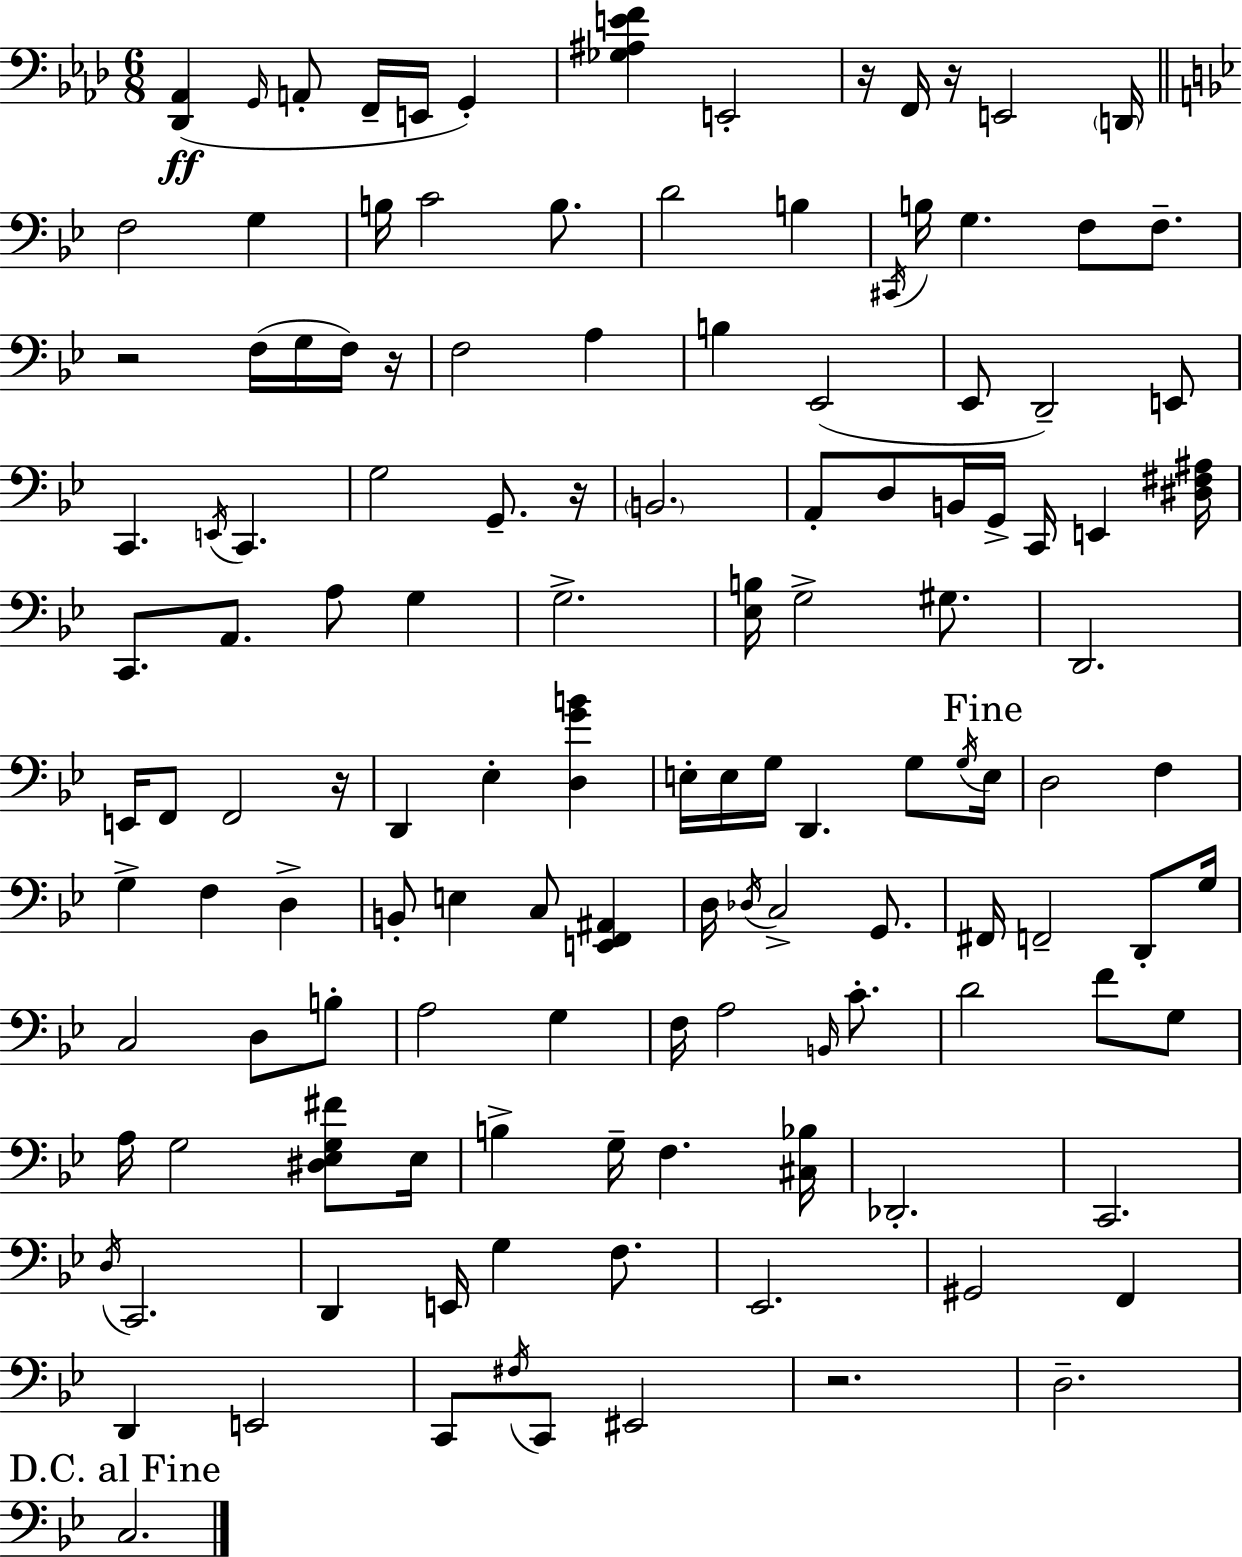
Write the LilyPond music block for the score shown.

{
  \clef bass
  \numericTimeSignature
  \time 6/8
  \key aes \major
  <des, aes,>4(\ff \grace { g,16 } a,8-. f,16-- e,16 g,4-.) | <ges ais e' f'>4 e,2-. | r16 f,16 r16 e,2 \parenthesize d,16 | \bar "||" \break \key bes \major f2 g4 | b16 c'2 b8. | d'2 b4 | \acciaccatura { cis,16 } b16 g4. f8 f8.-- | \break r2 f16( g16 f16) r16 | f2 a4 | b4 ees,2( | ees,8 d,2--) e,8 | \break c,4. \acciaccatura { e,16 } c,4. | g2 g,8.-- r16 | \parenthesize b,2. | a,8-. d8 b,16 g,16-> c,16 e,4 <dis fis ais>16 | \break c,8. a,8. a8 g4 | g2.-> | <ees b>16 g2-> gis8. | d,2. | \break e,16 f,8 f,2 r16 | d,4 ees4-. <d g' b'>4 | e16-. e16 g16 d,4. g8 \acciaccatura { g16 } e16 | \once \override Score.RehearsalMark.break-visibility = #begin-of-line-invisible \once \override Score.RehearsalMark.self-alignment-X = #RIGHT \mark "Fine" d2 f4 | \break g4-> f4 d4-> | b,8-. e4 c8 <e, f, ais,>4 | d16 \acciaccatura { des16 } c2-> g,8. | fis,16 f,2-- d,8-. g16 | \break c2 d8 b8-. | a2 g4 | f16 a2 \grace { b,16 } c'8.-. | d'2 f'8 g8 | \break a16 g2 <dis ees g fis'>8 ees16 | b4-> g16-- f4. <cis bes>16 | des,2.-. | c,2. | \break \acciaccatura { d16 } c,2. | d,4 e,16 g4 f8. | ees,2. | gis,2 f,4 | \break d,4 e,2 | c,8 \acciaccatura { fis16 } c,8 eis,2 | r2. | d2.-- | \break c2. | \once \override Score.RehearsalMark.break-visibility = #begin-of-line-invisible \once \override Score.RehearsalMark.self-alignment-X = #RIGHT \mark "D.C. al Fine" \bar "|."
}